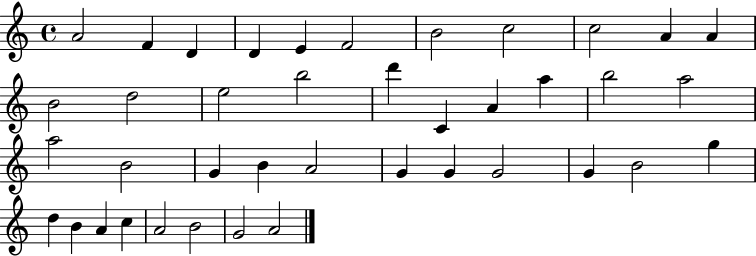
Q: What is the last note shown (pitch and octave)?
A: A4